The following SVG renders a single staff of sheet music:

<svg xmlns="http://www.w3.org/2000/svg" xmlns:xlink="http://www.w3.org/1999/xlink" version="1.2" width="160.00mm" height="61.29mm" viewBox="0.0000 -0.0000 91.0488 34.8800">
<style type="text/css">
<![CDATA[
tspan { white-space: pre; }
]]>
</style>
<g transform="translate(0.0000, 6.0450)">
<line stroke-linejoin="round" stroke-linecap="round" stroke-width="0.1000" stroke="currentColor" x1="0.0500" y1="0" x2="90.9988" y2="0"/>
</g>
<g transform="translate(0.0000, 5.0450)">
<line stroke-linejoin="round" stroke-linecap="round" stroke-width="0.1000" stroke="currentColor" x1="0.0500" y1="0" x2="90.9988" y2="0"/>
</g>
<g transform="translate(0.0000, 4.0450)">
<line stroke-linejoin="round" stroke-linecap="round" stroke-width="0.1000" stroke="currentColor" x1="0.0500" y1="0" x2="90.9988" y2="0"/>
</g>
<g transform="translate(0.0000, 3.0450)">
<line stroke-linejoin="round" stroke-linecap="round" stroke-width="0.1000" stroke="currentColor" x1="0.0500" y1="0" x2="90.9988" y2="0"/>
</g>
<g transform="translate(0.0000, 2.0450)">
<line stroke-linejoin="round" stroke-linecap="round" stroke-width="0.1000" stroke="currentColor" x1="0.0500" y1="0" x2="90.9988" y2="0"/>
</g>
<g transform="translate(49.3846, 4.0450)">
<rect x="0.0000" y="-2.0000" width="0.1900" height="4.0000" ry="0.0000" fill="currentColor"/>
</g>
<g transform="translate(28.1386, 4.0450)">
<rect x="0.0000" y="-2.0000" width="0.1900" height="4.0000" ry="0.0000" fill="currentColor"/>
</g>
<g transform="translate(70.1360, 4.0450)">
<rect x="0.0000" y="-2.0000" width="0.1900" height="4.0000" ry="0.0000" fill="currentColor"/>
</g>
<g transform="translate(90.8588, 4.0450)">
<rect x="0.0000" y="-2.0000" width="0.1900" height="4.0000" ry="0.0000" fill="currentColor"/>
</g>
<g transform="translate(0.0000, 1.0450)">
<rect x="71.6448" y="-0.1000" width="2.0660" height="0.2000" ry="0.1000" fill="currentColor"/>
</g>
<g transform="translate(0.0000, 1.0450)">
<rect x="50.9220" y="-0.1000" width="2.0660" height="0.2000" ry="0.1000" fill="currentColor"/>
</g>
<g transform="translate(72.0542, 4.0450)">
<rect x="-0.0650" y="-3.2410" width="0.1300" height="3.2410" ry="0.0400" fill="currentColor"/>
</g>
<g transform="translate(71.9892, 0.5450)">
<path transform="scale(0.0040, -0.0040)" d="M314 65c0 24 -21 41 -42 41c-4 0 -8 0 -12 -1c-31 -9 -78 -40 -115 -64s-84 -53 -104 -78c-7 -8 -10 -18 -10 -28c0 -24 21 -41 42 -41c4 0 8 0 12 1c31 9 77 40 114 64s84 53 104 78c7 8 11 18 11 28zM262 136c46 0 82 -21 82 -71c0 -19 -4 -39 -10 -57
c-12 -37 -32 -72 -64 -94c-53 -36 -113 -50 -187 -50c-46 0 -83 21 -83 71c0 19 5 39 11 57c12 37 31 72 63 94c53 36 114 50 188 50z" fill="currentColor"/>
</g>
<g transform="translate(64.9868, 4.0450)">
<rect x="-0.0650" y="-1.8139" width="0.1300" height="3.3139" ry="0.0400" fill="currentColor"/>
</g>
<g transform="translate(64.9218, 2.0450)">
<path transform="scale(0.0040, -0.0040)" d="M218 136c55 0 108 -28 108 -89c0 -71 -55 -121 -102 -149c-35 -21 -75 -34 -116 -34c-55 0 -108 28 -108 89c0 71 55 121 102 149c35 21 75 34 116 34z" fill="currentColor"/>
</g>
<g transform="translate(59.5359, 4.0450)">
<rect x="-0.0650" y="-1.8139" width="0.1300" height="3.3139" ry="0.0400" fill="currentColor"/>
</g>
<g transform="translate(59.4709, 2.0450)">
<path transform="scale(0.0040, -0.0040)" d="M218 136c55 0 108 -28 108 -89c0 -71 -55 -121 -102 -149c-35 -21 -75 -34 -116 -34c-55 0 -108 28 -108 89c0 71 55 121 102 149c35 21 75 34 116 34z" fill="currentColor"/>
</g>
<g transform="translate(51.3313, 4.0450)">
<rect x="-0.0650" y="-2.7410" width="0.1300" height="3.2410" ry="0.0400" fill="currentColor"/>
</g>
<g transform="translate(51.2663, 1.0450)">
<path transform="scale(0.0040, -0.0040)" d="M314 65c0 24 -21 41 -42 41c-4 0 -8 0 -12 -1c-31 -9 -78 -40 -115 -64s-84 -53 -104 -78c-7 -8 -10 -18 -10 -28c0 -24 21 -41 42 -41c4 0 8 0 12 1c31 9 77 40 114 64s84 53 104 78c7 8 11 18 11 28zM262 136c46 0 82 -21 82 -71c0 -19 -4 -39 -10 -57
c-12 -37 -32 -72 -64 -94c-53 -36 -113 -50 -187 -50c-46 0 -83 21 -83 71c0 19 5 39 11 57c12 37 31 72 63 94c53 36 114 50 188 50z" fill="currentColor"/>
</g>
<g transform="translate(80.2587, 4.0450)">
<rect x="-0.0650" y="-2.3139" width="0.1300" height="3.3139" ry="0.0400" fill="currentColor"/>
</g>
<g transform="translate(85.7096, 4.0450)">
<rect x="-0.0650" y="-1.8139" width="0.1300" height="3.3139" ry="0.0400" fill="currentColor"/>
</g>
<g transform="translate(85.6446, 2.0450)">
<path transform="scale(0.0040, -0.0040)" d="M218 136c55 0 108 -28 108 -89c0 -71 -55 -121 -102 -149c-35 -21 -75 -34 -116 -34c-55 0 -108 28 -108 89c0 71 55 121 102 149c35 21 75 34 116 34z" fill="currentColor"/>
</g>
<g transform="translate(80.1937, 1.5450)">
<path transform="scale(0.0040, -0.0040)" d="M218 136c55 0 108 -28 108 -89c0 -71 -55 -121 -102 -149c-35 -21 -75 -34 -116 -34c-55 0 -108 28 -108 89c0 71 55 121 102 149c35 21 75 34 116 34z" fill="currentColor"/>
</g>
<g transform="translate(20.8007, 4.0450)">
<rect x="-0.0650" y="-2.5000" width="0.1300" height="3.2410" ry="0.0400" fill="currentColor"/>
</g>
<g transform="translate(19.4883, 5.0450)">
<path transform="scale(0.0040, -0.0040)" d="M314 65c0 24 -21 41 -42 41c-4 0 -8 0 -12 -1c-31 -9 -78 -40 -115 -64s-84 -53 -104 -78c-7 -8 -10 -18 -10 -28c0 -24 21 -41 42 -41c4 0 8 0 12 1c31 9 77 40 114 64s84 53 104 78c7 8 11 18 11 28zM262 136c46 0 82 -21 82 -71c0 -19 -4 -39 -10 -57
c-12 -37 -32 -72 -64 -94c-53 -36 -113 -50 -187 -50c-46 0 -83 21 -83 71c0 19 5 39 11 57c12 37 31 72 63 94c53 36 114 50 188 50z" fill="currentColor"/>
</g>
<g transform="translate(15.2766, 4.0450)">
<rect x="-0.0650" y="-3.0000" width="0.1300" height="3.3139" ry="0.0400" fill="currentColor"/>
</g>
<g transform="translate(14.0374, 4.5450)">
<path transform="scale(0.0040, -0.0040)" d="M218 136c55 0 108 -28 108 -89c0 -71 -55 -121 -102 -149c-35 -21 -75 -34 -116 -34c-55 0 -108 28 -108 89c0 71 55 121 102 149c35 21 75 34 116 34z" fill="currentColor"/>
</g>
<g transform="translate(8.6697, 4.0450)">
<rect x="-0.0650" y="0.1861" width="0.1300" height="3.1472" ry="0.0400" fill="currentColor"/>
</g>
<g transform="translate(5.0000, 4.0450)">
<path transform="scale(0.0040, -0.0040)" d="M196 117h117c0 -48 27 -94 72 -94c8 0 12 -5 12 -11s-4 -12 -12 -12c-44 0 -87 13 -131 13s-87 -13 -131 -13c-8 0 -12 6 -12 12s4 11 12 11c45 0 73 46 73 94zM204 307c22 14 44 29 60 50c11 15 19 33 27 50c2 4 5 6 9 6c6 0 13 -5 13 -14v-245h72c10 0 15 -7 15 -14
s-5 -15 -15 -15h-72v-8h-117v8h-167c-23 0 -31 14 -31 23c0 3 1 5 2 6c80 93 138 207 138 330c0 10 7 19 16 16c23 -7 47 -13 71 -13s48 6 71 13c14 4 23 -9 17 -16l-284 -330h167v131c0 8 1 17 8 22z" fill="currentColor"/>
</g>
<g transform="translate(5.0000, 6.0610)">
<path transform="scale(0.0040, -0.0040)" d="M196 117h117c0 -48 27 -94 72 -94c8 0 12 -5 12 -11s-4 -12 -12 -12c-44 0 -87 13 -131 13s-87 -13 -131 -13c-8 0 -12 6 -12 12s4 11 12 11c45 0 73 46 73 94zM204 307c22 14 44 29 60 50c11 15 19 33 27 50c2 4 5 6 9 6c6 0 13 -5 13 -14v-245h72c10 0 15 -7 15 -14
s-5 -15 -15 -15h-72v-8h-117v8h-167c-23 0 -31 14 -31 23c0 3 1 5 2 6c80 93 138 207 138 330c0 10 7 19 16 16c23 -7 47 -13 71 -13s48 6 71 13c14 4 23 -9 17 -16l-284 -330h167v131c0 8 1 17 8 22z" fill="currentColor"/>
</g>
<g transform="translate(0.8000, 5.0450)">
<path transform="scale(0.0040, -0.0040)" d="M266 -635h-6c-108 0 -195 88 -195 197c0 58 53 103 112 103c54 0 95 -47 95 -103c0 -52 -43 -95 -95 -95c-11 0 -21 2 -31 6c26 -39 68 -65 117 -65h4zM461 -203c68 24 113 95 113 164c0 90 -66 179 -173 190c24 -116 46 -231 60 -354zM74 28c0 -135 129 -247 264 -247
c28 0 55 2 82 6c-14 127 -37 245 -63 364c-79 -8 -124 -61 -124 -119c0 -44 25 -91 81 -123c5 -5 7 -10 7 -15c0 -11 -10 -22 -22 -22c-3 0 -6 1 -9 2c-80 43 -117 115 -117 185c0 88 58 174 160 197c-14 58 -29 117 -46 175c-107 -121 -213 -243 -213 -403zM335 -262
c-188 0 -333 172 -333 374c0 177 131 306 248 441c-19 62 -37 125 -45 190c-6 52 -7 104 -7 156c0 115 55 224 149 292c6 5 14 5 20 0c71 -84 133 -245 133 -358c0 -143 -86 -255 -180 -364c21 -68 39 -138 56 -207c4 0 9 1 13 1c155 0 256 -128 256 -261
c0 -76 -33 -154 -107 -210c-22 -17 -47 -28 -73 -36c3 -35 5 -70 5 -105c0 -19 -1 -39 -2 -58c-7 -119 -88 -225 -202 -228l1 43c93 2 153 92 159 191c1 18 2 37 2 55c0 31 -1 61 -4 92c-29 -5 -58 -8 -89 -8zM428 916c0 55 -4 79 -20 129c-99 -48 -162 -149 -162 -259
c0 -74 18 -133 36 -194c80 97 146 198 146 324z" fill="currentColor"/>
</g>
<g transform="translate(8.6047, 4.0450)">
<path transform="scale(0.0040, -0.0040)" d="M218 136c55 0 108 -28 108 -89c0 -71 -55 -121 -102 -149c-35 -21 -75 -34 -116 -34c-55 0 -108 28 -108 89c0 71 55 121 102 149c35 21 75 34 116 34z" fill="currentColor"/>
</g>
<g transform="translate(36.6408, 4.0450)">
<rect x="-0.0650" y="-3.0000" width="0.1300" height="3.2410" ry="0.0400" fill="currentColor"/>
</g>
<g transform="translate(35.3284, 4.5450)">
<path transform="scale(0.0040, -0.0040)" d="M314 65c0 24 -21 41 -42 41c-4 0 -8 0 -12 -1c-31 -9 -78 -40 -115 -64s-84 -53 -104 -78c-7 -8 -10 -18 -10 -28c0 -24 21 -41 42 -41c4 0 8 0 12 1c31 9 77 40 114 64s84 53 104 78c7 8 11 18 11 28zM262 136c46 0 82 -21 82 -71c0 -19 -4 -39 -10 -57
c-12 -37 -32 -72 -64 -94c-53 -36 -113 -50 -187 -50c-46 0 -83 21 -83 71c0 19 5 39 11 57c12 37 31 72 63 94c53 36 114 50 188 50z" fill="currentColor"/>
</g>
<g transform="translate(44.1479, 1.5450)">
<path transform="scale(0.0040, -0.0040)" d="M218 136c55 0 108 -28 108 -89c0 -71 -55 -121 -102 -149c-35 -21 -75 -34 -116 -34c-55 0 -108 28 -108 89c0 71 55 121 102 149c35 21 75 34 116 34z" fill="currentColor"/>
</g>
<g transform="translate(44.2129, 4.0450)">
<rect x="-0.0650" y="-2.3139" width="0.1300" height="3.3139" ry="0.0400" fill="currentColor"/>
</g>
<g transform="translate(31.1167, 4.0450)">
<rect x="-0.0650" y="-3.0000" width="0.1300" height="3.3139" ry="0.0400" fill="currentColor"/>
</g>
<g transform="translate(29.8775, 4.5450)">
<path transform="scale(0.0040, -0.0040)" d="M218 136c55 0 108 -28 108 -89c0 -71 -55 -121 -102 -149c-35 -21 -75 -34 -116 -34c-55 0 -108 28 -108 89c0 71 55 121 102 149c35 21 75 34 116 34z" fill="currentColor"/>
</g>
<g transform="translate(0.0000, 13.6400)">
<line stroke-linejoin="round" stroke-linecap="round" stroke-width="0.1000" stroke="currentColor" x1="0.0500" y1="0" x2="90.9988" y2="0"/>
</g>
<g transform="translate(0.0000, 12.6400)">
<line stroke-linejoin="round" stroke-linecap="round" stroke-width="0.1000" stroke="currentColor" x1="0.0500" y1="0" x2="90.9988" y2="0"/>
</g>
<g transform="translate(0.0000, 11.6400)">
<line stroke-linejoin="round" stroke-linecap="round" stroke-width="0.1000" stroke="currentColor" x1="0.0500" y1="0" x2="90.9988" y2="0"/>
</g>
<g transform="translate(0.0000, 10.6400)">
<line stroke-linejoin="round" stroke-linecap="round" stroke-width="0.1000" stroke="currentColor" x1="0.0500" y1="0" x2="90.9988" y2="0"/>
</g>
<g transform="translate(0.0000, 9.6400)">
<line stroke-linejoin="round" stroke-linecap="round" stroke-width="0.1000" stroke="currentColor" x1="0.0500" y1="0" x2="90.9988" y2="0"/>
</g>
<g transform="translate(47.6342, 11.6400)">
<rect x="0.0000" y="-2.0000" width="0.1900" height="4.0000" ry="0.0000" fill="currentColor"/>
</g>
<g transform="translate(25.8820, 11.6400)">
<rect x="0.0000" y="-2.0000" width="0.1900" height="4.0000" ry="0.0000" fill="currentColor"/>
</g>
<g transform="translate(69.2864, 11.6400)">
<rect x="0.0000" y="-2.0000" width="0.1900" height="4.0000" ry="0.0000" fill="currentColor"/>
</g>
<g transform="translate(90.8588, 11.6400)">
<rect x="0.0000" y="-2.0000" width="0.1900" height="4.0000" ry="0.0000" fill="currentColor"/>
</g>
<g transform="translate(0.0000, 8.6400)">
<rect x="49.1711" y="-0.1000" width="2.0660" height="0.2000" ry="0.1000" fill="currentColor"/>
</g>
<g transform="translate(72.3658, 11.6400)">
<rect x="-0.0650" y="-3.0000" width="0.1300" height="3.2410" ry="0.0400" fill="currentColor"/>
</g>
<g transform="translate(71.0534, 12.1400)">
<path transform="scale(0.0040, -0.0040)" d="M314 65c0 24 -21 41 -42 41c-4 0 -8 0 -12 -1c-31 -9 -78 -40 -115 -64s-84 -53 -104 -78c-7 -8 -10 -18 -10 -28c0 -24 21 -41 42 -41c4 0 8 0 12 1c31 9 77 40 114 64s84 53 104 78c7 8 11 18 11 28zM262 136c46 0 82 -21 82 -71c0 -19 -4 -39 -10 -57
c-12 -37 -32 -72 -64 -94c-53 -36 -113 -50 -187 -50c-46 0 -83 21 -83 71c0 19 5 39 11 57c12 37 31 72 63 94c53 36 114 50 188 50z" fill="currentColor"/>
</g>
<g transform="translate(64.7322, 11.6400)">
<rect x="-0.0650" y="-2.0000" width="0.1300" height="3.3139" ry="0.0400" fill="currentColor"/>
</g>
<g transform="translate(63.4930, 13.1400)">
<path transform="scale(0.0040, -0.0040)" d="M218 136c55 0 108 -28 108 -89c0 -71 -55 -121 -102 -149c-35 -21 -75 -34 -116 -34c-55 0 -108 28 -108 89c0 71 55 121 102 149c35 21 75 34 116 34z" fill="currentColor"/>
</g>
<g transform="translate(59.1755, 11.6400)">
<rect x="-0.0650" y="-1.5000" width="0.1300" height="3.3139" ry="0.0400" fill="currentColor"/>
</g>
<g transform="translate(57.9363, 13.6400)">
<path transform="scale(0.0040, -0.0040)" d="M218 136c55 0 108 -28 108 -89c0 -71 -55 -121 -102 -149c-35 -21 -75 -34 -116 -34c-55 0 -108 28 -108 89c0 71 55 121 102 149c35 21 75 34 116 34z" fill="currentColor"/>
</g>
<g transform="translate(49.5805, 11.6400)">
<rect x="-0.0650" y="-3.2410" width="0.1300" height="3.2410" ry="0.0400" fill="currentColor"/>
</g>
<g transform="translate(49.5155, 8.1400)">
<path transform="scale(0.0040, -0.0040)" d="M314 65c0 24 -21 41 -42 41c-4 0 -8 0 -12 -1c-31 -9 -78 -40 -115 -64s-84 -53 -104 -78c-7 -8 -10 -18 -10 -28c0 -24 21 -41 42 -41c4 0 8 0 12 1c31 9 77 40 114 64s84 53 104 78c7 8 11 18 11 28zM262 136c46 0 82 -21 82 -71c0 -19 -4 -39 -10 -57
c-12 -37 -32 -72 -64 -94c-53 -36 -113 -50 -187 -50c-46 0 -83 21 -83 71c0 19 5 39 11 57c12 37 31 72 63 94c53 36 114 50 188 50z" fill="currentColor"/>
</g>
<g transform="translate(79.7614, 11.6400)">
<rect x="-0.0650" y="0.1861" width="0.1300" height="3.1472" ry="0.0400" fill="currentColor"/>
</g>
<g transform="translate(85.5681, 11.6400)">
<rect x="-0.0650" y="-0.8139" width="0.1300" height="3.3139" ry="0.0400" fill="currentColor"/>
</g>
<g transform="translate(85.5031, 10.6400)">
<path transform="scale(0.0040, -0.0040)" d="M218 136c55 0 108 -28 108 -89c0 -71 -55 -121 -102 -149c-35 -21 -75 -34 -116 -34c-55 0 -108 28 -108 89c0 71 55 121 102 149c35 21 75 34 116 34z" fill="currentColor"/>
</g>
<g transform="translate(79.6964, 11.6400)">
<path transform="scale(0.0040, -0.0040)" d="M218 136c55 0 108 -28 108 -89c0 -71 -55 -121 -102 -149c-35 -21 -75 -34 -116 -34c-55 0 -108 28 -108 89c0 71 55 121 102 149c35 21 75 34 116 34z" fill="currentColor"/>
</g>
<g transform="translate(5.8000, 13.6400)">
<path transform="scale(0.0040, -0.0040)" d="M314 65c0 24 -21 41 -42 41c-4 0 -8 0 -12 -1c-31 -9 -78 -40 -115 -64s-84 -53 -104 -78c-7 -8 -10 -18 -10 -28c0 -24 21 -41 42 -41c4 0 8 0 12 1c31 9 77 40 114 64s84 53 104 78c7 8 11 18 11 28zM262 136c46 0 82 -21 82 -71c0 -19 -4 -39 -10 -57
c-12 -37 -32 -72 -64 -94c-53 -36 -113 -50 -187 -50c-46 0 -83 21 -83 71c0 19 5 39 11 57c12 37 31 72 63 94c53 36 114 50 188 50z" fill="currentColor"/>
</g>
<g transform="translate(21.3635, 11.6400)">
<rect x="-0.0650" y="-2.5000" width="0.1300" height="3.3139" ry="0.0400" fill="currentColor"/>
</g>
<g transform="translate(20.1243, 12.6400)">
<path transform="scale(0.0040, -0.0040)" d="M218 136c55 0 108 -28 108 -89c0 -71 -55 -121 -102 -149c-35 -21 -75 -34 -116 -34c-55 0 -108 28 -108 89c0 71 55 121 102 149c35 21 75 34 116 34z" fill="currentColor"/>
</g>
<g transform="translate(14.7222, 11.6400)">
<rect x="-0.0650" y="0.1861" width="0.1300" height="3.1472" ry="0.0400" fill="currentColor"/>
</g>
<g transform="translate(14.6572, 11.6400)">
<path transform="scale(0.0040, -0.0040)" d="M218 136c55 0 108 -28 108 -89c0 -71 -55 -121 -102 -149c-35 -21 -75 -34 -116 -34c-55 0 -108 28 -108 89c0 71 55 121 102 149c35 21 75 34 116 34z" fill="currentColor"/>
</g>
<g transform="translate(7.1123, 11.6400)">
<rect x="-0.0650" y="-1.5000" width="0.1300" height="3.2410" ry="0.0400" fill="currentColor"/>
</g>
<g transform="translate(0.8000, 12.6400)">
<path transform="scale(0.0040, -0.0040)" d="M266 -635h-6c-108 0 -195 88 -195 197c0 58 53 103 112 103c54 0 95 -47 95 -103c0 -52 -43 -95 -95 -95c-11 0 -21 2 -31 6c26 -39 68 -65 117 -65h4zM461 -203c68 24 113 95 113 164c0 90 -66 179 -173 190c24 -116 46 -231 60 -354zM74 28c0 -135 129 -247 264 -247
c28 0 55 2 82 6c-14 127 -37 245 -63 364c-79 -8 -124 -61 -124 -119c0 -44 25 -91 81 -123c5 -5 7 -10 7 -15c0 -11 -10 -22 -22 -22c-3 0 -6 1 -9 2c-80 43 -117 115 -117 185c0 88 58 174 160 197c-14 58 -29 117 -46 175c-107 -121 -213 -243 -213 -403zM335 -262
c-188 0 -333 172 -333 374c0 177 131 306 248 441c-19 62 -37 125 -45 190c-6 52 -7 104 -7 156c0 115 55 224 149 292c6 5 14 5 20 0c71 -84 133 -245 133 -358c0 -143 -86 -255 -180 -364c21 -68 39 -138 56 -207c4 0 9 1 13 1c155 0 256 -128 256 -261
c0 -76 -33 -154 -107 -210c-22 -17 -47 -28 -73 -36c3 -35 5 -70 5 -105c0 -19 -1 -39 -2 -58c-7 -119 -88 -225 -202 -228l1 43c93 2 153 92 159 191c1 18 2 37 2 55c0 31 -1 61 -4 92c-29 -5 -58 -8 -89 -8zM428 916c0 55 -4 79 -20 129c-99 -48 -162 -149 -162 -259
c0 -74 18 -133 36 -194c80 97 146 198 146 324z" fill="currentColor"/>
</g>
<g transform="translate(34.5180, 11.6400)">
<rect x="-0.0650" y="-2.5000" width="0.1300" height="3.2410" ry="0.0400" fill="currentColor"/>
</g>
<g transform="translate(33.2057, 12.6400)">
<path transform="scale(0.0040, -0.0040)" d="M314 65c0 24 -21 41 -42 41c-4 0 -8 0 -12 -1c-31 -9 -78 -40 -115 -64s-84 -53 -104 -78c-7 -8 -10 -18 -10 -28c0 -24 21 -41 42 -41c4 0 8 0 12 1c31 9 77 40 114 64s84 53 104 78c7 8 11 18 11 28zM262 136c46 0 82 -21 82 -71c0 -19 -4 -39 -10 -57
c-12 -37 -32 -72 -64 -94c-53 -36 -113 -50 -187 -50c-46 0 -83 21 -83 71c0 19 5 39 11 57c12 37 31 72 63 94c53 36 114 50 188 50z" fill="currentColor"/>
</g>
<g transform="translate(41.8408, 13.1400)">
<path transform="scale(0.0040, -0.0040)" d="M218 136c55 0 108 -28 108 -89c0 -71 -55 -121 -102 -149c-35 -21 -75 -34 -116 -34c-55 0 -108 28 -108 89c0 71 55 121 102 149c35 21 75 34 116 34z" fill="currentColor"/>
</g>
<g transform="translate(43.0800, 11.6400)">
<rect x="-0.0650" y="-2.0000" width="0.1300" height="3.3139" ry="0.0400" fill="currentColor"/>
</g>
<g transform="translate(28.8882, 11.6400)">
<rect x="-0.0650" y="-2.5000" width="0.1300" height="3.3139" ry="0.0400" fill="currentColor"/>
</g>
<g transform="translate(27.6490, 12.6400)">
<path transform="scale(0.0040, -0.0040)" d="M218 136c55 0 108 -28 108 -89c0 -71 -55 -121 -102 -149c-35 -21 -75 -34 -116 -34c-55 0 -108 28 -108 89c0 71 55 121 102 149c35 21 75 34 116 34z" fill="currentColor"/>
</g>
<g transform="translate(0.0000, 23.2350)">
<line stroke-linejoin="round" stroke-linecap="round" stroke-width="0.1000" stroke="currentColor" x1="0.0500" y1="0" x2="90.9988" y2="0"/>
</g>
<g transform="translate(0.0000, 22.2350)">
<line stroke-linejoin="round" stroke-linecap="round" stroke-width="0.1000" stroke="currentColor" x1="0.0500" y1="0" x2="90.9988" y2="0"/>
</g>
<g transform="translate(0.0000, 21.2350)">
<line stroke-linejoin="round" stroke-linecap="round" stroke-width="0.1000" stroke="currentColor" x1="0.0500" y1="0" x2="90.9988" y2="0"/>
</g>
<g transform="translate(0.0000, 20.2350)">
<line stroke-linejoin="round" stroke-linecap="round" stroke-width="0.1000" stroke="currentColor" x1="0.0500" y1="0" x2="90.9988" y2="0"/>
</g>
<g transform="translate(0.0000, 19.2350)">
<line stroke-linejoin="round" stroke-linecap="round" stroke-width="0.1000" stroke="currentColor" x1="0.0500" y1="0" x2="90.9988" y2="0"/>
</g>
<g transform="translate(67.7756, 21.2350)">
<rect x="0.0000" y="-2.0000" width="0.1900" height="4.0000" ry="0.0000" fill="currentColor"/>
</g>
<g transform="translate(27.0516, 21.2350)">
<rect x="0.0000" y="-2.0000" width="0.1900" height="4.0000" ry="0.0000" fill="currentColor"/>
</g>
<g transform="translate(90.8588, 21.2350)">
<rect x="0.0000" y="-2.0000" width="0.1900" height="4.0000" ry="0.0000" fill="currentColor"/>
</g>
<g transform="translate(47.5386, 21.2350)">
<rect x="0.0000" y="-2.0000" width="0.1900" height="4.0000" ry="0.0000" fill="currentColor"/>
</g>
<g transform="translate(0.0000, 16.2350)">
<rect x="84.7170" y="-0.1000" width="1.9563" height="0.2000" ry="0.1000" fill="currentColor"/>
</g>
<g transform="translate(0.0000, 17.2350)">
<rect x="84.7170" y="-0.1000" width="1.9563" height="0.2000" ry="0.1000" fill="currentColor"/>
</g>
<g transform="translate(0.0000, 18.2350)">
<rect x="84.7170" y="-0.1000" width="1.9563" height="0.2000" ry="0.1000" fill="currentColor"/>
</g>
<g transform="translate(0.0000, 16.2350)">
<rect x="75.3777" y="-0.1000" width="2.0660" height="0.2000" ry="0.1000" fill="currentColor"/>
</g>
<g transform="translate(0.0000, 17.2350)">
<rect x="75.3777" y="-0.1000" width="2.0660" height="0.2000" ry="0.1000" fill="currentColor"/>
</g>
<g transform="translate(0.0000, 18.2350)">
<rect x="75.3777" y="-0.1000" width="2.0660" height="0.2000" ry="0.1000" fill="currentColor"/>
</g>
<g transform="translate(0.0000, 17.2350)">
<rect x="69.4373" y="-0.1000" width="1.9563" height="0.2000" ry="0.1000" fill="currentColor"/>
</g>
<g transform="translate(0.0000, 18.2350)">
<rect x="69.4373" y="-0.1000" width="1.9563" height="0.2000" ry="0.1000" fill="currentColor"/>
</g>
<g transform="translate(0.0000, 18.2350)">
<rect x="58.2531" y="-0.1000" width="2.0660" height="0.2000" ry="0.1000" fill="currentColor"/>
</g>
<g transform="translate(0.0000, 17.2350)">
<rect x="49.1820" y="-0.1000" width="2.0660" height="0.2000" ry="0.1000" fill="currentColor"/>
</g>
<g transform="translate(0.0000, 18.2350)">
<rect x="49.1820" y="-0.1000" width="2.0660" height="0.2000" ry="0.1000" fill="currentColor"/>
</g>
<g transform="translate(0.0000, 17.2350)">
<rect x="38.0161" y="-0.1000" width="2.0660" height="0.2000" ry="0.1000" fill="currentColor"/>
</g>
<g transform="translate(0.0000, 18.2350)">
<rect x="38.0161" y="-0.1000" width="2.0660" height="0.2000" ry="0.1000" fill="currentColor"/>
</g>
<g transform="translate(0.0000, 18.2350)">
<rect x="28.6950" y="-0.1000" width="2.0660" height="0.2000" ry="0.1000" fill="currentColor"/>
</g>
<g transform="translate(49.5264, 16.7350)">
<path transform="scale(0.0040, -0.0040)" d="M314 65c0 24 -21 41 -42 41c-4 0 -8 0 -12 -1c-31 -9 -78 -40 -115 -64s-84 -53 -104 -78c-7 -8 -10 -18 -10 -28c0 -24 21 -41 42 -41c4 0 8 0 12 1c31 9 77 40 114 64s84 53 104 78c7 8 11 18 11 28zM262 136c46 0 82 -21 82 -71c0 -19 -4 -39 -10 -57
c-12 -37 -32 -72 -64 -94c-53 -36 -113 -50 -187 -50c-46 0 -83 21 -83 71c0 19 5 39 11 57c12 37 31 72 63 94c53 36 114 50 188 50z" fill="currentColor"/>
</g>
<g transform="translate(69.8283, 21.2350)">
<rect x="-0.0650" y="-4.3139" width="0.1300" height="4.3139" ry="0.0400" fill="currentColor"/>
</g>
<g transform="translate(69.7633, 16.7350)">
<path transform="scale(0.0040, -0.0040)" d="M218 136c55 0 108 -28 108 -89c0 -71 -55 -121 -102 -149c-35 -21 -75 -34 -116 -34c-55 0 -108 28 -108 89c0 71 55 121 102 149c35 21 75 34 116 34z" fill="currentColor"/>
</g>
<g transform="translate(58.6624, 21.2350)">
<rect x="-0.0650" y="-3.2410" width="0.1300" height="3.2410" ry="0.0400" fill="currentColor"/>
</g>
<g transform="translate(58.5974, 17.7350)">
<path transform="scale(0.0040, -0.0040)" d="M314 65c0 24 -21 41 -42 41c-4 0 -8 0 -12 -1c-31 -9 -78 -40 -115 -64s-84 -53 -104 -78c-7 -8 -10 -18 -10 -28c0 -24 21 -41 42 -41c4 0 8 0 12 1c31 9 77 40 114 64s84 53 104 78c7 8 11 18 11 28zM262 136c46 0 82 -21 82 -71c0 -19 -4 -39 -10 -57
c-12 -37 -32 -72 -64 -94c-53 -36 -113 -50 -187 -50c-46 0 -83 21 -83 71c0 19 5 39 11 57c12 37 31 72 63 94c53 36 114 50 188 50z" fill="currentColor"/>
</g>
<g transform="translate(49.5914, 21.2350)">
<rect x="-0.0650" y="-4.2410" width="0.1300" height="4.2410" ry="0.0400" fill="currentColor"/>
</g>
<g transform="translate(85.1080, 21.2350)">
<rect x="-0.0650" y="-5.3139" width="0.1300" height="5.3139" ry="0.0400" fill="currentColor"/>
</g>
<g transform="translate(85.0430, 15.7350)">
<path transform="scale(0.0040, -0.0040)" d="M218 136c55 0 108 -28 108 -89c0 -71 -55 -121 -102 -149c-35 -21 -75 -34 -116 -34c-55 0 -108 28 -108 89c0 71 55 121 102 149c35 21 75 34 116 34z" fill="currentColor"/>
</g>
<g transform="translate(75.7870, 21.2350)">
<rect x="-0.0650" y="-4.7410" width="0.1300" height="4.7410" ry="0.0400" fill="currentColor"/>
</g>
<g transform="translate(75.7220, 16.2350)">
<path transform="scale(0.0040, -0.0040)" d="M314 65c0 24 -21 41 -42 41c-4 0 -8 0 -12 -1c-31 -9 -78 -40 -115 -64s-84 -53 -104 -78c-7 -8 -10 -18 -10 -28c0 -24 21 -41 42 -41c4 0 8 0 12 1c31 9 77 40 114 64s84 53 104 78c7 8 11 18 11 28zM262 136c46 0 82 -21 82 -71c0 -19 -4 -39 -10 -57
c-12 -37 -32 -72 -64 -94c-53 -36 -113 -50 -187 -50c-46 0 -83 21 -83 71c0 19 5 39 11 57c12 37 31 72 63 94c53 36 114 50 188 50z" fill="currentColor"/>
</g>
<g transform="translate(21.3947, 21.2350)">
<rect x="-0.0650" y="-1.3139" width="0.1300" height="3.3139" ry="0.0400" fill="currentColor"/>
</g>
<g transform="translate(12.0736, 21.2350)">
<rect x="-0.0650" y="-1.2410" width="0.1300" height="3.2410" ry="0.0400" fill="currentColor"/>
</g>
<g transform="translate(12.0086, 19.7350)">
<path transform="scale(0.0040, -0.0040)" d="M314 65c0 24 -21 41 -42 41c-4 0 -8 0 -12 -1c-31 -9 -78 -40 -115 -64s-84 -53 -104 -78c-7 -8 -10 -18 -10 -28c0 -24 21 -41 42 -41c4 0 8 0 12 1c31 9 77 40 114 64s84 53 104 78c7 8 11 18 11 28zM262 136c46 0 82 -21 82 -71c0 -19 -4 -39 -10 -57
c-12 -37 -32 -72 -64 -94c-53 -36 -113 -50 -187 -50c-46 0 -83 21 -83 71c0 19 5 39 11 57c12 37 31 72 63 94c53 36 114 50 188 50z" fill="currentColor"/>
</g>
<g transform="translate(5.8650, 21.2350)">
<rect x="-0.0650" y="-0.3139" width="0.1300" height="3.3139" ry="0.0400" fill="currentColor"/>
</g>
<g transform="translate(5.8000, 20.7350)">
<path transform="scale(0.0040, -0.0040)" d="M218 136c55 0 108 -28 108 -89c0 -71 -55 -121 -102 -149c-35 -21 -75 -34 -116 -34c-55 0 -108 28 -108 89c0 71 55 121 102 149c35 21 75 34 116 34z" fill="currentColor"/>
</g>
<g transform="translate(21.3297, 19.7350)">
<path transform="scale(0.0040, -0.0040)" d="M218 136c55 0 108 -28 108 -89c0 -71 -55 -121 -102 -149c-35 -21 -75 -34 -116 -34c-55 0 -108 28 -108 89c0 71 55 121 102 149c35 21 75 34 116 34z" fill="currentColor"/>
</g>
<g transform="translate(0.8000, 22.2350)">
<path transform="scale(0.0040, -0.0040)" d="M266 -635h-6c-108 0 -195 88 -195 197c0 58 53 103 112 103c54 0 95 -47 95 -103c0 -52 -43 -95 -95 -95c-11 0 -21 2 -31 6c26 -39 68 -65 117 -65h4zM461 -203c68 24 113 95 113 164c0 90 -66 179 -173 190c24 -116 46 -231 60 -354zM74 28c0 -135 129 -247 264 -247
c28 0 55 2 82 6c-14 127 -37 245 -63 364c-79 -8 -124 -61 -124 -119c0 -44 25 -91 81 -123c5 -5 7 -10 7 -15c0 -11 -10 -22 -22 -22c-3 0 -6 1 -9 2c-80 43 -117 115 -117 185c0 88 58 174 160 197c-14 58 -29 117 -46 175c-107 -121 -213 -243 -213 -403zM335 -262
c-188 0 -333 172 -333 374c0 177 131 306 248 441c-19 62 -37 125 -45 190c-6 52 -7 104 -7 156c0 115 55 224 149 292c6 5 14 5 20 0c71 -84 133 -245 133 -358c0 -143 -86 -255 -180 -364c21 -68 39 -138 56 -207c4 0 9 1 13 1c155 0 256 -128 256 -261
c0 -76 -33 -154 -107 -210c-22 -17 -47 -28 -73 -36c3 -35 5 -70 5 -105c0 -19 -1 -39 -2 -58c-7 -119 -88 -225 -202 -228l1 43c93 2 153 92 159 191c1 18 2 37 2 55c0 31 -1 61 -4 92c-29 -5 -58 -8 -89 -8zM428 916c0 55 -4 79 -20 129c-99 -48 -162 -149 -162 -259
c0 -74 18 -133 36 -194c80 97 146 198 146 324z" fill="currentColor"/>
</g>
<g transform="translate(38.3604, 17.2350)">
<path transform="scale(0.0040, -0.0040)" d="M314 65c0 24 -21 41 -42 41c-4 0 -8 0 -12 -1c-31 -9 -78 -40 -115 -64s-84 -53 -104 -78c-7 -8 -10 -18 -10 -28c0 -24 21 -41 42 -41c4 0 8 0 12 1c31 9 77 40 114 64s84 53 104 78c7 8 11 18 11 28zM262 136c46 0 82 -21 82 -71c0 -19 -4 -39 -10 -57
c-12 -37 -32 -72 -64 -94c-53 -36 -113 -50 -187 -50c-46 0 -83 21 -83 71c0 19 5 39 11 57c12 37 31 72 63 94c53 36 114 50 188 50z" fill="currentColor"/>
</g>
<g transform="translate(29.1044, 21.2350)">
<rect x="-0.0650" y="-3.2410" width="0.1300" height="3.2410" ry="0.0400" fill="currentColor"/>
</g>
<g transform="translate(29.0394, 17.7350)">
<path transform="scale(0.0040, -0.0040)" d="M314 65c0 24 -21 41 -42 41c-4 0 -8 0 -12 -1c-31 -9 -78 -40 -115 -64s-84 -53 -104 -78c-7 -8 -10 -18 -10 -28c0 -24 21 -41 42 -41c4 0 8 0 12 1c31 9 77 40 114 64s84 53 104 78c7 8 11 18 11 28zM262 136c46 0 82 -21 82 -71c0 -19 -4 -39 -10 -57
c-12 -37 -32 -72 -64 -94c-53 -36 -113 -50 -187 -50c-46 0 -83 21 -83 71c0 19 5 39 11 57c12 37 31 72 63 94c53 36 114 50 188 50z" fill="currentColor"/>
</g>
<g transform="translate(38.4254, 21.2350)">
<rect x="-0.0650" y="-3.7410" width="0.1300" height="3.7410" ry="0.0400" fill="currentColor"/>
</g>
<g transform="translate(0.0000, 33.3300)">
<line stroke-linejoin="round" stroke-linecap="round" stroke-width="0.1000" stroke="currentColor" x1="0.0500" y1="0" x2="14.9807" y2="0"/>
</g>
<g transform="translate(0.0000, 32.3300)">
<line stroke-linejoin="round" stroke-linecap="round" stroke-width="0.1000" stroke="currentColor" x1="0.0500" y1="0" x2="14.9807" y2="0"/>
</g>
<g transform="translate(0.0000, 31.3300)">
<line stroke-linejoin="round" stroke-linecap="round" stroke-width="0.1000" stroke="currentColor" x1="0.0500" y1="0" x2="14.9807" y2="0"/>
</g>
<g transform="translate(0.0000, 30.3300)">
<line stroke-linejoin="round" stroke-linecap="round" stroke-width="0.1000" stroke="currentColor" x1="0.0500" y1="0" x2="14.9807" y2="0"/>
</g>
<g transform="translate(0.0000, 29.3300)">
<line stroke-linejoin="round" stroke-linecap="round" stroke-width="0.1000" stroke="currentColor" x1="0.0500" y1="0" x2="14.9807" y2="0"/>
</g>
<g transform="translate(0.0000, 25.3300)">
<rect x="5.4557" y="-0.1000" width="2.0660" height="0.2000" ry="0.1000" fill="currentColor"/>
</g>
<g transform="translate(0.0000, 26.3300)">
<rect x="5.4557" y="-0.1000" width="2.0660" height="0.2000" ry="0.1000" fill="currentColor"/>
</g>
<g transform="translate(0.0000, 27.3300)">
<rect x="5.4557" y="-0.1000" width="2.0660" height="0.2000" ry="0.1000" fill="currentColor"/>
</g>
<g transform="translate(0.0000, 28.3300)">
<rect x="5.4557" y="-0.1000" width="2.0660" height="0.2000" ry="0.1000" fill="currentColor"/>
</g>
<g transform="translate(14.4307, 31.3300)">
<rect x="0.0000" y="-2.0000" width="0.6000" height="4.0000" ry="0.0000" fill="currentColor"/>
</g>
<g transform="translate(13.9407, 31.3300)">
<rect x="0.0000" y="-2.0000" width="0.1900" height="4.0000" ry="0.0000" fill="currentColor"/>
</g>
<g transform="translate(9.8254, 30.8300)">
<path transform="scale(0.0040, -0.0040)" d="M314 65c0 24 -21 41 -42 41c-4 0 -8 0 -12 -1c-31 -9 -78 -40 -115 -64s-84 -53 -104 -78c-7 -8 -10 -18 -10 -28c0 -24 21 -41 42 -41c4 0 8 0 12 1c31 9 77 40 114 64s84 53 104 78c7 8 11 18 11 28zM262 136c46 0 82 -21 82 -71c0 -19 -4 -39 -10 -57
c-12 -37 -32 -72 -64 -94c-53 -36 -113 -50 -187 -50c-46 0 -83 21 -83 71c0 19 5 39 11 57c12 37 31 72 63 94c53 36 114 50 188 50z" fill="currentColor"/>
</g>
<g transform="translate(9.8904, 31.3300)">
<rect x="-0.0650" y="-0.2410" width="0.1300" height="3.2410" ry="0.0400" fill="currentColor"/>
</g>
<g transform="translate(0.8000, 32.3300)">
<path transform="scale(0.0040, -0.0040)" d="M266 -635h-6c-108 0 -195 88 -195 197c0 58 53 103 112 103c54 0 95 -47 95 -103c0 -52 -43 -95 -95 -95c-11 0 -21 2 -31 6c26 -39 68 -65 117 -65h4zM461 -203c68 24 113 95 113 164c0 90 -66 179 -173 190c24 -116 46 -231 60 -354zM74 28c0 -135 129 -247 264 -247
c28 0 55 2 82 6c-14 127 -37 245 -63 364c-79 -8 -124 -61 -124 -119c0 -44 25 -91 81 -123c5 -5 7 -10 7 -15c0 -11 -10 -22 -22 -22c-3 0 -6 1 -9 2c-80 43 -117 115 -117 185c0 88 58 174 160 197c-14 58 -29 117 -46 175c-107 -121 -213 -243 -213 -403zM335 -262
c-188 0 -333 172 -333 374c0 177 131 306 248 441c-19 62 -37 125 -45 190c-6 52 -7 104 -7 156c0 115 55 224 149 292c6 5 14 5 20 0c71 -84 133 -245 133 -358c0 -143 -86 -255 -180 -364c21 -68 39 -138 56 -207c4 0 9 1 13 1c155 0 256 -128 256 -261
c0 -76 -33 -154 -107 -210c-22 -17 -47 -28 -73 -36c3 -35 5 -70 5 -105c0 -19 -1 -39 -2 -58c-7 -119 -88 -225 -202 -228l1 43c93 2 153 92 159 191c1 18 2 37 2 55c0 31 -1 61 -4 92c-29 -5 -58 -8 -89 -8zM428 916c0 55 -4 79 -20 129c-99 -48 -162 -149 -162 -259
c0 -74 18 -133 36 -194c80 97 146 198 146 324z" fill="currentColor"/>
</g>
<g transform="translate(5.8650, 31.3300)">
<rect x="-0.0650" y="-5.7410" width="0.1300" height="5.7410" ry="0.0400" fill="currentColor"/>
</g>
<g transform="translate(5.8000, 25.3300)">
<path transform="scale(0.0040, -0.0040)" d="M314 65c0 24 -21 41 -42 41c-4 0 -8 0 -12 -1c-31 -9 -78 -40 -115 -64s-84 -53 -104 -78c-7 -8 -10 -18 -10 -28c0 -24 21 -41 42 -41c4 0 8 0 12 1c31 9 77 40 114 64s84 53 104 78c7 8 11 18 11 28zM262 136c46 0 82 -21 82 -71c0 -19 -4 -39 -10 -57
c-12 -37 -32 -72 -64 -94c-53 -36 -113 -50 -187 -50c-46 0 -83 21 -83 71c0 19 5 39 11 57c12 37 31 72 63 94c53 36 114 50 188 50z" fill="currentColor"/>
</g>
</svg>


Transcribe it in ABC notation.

X:1
T:
M:4/4
L:1/8
K:C
B2 A2 G4 | A2 A4 g2 | a4 f2 f2 | b4 g2 f2 |
E4 B2 G2 | G2 G4 F2 | b4 E2 F2 | A4 B2 d2 |
c2 e4 e2 | b4 c'4 | d'4 b4 | d'2 e'4 f'2 |
g'4 c4 |]